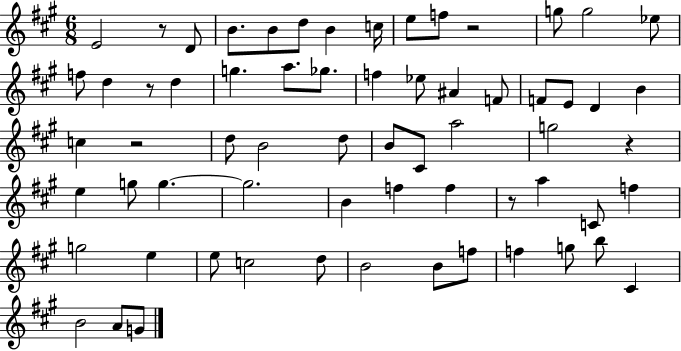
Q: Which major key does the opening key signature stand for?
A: A major